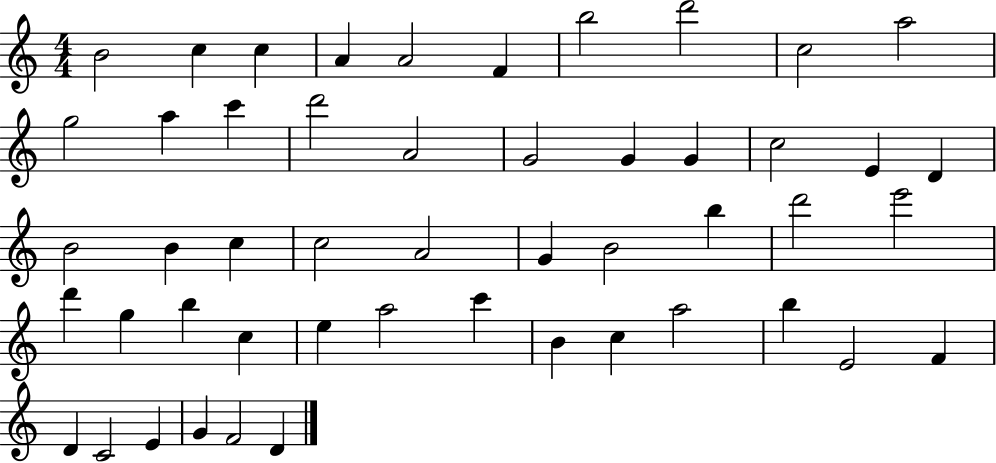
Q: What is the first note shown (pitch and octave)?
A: B4